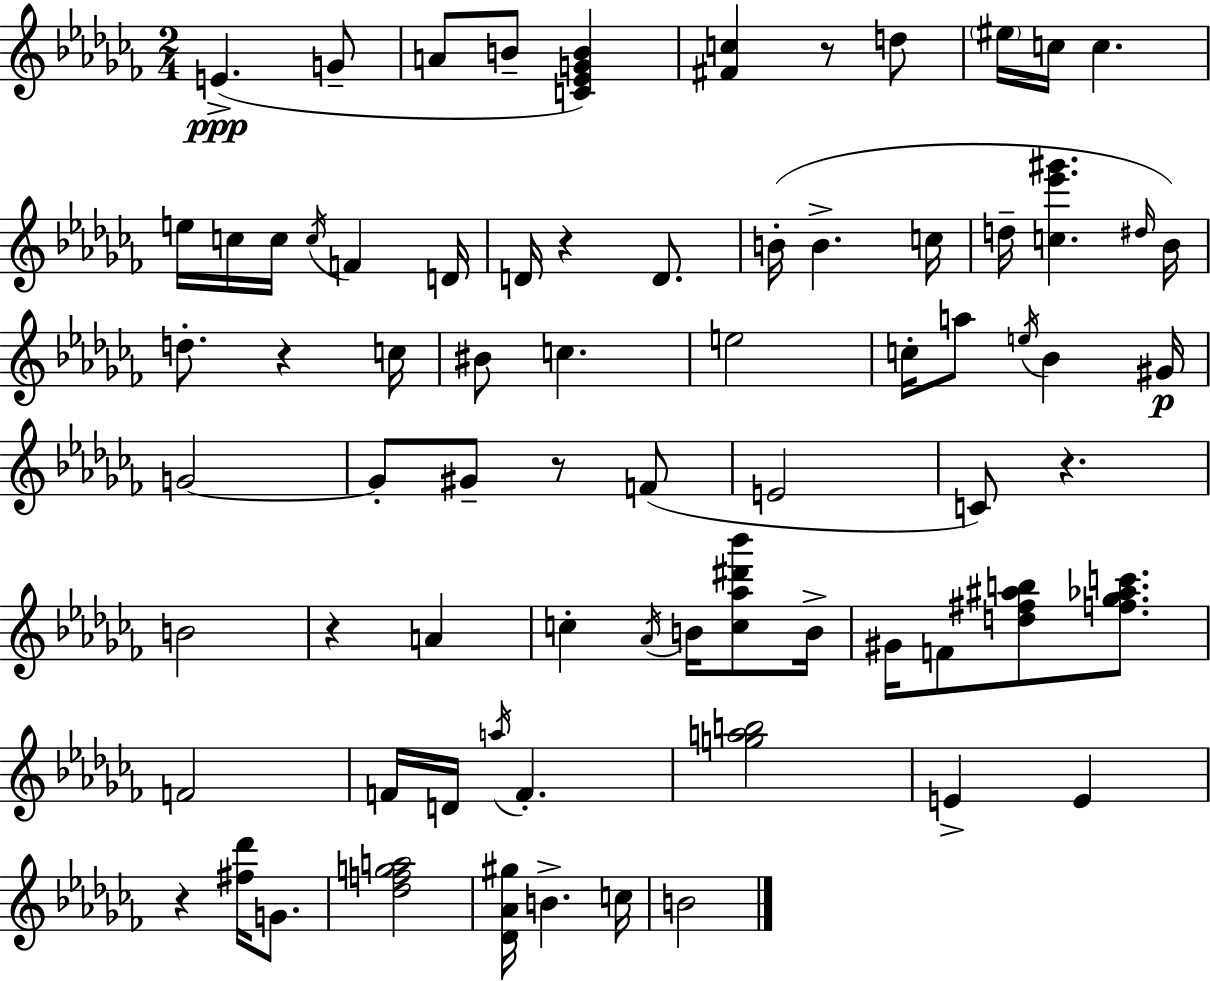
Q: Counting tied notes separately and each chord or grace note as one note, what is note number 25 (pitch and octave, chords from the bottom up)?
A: Bb4